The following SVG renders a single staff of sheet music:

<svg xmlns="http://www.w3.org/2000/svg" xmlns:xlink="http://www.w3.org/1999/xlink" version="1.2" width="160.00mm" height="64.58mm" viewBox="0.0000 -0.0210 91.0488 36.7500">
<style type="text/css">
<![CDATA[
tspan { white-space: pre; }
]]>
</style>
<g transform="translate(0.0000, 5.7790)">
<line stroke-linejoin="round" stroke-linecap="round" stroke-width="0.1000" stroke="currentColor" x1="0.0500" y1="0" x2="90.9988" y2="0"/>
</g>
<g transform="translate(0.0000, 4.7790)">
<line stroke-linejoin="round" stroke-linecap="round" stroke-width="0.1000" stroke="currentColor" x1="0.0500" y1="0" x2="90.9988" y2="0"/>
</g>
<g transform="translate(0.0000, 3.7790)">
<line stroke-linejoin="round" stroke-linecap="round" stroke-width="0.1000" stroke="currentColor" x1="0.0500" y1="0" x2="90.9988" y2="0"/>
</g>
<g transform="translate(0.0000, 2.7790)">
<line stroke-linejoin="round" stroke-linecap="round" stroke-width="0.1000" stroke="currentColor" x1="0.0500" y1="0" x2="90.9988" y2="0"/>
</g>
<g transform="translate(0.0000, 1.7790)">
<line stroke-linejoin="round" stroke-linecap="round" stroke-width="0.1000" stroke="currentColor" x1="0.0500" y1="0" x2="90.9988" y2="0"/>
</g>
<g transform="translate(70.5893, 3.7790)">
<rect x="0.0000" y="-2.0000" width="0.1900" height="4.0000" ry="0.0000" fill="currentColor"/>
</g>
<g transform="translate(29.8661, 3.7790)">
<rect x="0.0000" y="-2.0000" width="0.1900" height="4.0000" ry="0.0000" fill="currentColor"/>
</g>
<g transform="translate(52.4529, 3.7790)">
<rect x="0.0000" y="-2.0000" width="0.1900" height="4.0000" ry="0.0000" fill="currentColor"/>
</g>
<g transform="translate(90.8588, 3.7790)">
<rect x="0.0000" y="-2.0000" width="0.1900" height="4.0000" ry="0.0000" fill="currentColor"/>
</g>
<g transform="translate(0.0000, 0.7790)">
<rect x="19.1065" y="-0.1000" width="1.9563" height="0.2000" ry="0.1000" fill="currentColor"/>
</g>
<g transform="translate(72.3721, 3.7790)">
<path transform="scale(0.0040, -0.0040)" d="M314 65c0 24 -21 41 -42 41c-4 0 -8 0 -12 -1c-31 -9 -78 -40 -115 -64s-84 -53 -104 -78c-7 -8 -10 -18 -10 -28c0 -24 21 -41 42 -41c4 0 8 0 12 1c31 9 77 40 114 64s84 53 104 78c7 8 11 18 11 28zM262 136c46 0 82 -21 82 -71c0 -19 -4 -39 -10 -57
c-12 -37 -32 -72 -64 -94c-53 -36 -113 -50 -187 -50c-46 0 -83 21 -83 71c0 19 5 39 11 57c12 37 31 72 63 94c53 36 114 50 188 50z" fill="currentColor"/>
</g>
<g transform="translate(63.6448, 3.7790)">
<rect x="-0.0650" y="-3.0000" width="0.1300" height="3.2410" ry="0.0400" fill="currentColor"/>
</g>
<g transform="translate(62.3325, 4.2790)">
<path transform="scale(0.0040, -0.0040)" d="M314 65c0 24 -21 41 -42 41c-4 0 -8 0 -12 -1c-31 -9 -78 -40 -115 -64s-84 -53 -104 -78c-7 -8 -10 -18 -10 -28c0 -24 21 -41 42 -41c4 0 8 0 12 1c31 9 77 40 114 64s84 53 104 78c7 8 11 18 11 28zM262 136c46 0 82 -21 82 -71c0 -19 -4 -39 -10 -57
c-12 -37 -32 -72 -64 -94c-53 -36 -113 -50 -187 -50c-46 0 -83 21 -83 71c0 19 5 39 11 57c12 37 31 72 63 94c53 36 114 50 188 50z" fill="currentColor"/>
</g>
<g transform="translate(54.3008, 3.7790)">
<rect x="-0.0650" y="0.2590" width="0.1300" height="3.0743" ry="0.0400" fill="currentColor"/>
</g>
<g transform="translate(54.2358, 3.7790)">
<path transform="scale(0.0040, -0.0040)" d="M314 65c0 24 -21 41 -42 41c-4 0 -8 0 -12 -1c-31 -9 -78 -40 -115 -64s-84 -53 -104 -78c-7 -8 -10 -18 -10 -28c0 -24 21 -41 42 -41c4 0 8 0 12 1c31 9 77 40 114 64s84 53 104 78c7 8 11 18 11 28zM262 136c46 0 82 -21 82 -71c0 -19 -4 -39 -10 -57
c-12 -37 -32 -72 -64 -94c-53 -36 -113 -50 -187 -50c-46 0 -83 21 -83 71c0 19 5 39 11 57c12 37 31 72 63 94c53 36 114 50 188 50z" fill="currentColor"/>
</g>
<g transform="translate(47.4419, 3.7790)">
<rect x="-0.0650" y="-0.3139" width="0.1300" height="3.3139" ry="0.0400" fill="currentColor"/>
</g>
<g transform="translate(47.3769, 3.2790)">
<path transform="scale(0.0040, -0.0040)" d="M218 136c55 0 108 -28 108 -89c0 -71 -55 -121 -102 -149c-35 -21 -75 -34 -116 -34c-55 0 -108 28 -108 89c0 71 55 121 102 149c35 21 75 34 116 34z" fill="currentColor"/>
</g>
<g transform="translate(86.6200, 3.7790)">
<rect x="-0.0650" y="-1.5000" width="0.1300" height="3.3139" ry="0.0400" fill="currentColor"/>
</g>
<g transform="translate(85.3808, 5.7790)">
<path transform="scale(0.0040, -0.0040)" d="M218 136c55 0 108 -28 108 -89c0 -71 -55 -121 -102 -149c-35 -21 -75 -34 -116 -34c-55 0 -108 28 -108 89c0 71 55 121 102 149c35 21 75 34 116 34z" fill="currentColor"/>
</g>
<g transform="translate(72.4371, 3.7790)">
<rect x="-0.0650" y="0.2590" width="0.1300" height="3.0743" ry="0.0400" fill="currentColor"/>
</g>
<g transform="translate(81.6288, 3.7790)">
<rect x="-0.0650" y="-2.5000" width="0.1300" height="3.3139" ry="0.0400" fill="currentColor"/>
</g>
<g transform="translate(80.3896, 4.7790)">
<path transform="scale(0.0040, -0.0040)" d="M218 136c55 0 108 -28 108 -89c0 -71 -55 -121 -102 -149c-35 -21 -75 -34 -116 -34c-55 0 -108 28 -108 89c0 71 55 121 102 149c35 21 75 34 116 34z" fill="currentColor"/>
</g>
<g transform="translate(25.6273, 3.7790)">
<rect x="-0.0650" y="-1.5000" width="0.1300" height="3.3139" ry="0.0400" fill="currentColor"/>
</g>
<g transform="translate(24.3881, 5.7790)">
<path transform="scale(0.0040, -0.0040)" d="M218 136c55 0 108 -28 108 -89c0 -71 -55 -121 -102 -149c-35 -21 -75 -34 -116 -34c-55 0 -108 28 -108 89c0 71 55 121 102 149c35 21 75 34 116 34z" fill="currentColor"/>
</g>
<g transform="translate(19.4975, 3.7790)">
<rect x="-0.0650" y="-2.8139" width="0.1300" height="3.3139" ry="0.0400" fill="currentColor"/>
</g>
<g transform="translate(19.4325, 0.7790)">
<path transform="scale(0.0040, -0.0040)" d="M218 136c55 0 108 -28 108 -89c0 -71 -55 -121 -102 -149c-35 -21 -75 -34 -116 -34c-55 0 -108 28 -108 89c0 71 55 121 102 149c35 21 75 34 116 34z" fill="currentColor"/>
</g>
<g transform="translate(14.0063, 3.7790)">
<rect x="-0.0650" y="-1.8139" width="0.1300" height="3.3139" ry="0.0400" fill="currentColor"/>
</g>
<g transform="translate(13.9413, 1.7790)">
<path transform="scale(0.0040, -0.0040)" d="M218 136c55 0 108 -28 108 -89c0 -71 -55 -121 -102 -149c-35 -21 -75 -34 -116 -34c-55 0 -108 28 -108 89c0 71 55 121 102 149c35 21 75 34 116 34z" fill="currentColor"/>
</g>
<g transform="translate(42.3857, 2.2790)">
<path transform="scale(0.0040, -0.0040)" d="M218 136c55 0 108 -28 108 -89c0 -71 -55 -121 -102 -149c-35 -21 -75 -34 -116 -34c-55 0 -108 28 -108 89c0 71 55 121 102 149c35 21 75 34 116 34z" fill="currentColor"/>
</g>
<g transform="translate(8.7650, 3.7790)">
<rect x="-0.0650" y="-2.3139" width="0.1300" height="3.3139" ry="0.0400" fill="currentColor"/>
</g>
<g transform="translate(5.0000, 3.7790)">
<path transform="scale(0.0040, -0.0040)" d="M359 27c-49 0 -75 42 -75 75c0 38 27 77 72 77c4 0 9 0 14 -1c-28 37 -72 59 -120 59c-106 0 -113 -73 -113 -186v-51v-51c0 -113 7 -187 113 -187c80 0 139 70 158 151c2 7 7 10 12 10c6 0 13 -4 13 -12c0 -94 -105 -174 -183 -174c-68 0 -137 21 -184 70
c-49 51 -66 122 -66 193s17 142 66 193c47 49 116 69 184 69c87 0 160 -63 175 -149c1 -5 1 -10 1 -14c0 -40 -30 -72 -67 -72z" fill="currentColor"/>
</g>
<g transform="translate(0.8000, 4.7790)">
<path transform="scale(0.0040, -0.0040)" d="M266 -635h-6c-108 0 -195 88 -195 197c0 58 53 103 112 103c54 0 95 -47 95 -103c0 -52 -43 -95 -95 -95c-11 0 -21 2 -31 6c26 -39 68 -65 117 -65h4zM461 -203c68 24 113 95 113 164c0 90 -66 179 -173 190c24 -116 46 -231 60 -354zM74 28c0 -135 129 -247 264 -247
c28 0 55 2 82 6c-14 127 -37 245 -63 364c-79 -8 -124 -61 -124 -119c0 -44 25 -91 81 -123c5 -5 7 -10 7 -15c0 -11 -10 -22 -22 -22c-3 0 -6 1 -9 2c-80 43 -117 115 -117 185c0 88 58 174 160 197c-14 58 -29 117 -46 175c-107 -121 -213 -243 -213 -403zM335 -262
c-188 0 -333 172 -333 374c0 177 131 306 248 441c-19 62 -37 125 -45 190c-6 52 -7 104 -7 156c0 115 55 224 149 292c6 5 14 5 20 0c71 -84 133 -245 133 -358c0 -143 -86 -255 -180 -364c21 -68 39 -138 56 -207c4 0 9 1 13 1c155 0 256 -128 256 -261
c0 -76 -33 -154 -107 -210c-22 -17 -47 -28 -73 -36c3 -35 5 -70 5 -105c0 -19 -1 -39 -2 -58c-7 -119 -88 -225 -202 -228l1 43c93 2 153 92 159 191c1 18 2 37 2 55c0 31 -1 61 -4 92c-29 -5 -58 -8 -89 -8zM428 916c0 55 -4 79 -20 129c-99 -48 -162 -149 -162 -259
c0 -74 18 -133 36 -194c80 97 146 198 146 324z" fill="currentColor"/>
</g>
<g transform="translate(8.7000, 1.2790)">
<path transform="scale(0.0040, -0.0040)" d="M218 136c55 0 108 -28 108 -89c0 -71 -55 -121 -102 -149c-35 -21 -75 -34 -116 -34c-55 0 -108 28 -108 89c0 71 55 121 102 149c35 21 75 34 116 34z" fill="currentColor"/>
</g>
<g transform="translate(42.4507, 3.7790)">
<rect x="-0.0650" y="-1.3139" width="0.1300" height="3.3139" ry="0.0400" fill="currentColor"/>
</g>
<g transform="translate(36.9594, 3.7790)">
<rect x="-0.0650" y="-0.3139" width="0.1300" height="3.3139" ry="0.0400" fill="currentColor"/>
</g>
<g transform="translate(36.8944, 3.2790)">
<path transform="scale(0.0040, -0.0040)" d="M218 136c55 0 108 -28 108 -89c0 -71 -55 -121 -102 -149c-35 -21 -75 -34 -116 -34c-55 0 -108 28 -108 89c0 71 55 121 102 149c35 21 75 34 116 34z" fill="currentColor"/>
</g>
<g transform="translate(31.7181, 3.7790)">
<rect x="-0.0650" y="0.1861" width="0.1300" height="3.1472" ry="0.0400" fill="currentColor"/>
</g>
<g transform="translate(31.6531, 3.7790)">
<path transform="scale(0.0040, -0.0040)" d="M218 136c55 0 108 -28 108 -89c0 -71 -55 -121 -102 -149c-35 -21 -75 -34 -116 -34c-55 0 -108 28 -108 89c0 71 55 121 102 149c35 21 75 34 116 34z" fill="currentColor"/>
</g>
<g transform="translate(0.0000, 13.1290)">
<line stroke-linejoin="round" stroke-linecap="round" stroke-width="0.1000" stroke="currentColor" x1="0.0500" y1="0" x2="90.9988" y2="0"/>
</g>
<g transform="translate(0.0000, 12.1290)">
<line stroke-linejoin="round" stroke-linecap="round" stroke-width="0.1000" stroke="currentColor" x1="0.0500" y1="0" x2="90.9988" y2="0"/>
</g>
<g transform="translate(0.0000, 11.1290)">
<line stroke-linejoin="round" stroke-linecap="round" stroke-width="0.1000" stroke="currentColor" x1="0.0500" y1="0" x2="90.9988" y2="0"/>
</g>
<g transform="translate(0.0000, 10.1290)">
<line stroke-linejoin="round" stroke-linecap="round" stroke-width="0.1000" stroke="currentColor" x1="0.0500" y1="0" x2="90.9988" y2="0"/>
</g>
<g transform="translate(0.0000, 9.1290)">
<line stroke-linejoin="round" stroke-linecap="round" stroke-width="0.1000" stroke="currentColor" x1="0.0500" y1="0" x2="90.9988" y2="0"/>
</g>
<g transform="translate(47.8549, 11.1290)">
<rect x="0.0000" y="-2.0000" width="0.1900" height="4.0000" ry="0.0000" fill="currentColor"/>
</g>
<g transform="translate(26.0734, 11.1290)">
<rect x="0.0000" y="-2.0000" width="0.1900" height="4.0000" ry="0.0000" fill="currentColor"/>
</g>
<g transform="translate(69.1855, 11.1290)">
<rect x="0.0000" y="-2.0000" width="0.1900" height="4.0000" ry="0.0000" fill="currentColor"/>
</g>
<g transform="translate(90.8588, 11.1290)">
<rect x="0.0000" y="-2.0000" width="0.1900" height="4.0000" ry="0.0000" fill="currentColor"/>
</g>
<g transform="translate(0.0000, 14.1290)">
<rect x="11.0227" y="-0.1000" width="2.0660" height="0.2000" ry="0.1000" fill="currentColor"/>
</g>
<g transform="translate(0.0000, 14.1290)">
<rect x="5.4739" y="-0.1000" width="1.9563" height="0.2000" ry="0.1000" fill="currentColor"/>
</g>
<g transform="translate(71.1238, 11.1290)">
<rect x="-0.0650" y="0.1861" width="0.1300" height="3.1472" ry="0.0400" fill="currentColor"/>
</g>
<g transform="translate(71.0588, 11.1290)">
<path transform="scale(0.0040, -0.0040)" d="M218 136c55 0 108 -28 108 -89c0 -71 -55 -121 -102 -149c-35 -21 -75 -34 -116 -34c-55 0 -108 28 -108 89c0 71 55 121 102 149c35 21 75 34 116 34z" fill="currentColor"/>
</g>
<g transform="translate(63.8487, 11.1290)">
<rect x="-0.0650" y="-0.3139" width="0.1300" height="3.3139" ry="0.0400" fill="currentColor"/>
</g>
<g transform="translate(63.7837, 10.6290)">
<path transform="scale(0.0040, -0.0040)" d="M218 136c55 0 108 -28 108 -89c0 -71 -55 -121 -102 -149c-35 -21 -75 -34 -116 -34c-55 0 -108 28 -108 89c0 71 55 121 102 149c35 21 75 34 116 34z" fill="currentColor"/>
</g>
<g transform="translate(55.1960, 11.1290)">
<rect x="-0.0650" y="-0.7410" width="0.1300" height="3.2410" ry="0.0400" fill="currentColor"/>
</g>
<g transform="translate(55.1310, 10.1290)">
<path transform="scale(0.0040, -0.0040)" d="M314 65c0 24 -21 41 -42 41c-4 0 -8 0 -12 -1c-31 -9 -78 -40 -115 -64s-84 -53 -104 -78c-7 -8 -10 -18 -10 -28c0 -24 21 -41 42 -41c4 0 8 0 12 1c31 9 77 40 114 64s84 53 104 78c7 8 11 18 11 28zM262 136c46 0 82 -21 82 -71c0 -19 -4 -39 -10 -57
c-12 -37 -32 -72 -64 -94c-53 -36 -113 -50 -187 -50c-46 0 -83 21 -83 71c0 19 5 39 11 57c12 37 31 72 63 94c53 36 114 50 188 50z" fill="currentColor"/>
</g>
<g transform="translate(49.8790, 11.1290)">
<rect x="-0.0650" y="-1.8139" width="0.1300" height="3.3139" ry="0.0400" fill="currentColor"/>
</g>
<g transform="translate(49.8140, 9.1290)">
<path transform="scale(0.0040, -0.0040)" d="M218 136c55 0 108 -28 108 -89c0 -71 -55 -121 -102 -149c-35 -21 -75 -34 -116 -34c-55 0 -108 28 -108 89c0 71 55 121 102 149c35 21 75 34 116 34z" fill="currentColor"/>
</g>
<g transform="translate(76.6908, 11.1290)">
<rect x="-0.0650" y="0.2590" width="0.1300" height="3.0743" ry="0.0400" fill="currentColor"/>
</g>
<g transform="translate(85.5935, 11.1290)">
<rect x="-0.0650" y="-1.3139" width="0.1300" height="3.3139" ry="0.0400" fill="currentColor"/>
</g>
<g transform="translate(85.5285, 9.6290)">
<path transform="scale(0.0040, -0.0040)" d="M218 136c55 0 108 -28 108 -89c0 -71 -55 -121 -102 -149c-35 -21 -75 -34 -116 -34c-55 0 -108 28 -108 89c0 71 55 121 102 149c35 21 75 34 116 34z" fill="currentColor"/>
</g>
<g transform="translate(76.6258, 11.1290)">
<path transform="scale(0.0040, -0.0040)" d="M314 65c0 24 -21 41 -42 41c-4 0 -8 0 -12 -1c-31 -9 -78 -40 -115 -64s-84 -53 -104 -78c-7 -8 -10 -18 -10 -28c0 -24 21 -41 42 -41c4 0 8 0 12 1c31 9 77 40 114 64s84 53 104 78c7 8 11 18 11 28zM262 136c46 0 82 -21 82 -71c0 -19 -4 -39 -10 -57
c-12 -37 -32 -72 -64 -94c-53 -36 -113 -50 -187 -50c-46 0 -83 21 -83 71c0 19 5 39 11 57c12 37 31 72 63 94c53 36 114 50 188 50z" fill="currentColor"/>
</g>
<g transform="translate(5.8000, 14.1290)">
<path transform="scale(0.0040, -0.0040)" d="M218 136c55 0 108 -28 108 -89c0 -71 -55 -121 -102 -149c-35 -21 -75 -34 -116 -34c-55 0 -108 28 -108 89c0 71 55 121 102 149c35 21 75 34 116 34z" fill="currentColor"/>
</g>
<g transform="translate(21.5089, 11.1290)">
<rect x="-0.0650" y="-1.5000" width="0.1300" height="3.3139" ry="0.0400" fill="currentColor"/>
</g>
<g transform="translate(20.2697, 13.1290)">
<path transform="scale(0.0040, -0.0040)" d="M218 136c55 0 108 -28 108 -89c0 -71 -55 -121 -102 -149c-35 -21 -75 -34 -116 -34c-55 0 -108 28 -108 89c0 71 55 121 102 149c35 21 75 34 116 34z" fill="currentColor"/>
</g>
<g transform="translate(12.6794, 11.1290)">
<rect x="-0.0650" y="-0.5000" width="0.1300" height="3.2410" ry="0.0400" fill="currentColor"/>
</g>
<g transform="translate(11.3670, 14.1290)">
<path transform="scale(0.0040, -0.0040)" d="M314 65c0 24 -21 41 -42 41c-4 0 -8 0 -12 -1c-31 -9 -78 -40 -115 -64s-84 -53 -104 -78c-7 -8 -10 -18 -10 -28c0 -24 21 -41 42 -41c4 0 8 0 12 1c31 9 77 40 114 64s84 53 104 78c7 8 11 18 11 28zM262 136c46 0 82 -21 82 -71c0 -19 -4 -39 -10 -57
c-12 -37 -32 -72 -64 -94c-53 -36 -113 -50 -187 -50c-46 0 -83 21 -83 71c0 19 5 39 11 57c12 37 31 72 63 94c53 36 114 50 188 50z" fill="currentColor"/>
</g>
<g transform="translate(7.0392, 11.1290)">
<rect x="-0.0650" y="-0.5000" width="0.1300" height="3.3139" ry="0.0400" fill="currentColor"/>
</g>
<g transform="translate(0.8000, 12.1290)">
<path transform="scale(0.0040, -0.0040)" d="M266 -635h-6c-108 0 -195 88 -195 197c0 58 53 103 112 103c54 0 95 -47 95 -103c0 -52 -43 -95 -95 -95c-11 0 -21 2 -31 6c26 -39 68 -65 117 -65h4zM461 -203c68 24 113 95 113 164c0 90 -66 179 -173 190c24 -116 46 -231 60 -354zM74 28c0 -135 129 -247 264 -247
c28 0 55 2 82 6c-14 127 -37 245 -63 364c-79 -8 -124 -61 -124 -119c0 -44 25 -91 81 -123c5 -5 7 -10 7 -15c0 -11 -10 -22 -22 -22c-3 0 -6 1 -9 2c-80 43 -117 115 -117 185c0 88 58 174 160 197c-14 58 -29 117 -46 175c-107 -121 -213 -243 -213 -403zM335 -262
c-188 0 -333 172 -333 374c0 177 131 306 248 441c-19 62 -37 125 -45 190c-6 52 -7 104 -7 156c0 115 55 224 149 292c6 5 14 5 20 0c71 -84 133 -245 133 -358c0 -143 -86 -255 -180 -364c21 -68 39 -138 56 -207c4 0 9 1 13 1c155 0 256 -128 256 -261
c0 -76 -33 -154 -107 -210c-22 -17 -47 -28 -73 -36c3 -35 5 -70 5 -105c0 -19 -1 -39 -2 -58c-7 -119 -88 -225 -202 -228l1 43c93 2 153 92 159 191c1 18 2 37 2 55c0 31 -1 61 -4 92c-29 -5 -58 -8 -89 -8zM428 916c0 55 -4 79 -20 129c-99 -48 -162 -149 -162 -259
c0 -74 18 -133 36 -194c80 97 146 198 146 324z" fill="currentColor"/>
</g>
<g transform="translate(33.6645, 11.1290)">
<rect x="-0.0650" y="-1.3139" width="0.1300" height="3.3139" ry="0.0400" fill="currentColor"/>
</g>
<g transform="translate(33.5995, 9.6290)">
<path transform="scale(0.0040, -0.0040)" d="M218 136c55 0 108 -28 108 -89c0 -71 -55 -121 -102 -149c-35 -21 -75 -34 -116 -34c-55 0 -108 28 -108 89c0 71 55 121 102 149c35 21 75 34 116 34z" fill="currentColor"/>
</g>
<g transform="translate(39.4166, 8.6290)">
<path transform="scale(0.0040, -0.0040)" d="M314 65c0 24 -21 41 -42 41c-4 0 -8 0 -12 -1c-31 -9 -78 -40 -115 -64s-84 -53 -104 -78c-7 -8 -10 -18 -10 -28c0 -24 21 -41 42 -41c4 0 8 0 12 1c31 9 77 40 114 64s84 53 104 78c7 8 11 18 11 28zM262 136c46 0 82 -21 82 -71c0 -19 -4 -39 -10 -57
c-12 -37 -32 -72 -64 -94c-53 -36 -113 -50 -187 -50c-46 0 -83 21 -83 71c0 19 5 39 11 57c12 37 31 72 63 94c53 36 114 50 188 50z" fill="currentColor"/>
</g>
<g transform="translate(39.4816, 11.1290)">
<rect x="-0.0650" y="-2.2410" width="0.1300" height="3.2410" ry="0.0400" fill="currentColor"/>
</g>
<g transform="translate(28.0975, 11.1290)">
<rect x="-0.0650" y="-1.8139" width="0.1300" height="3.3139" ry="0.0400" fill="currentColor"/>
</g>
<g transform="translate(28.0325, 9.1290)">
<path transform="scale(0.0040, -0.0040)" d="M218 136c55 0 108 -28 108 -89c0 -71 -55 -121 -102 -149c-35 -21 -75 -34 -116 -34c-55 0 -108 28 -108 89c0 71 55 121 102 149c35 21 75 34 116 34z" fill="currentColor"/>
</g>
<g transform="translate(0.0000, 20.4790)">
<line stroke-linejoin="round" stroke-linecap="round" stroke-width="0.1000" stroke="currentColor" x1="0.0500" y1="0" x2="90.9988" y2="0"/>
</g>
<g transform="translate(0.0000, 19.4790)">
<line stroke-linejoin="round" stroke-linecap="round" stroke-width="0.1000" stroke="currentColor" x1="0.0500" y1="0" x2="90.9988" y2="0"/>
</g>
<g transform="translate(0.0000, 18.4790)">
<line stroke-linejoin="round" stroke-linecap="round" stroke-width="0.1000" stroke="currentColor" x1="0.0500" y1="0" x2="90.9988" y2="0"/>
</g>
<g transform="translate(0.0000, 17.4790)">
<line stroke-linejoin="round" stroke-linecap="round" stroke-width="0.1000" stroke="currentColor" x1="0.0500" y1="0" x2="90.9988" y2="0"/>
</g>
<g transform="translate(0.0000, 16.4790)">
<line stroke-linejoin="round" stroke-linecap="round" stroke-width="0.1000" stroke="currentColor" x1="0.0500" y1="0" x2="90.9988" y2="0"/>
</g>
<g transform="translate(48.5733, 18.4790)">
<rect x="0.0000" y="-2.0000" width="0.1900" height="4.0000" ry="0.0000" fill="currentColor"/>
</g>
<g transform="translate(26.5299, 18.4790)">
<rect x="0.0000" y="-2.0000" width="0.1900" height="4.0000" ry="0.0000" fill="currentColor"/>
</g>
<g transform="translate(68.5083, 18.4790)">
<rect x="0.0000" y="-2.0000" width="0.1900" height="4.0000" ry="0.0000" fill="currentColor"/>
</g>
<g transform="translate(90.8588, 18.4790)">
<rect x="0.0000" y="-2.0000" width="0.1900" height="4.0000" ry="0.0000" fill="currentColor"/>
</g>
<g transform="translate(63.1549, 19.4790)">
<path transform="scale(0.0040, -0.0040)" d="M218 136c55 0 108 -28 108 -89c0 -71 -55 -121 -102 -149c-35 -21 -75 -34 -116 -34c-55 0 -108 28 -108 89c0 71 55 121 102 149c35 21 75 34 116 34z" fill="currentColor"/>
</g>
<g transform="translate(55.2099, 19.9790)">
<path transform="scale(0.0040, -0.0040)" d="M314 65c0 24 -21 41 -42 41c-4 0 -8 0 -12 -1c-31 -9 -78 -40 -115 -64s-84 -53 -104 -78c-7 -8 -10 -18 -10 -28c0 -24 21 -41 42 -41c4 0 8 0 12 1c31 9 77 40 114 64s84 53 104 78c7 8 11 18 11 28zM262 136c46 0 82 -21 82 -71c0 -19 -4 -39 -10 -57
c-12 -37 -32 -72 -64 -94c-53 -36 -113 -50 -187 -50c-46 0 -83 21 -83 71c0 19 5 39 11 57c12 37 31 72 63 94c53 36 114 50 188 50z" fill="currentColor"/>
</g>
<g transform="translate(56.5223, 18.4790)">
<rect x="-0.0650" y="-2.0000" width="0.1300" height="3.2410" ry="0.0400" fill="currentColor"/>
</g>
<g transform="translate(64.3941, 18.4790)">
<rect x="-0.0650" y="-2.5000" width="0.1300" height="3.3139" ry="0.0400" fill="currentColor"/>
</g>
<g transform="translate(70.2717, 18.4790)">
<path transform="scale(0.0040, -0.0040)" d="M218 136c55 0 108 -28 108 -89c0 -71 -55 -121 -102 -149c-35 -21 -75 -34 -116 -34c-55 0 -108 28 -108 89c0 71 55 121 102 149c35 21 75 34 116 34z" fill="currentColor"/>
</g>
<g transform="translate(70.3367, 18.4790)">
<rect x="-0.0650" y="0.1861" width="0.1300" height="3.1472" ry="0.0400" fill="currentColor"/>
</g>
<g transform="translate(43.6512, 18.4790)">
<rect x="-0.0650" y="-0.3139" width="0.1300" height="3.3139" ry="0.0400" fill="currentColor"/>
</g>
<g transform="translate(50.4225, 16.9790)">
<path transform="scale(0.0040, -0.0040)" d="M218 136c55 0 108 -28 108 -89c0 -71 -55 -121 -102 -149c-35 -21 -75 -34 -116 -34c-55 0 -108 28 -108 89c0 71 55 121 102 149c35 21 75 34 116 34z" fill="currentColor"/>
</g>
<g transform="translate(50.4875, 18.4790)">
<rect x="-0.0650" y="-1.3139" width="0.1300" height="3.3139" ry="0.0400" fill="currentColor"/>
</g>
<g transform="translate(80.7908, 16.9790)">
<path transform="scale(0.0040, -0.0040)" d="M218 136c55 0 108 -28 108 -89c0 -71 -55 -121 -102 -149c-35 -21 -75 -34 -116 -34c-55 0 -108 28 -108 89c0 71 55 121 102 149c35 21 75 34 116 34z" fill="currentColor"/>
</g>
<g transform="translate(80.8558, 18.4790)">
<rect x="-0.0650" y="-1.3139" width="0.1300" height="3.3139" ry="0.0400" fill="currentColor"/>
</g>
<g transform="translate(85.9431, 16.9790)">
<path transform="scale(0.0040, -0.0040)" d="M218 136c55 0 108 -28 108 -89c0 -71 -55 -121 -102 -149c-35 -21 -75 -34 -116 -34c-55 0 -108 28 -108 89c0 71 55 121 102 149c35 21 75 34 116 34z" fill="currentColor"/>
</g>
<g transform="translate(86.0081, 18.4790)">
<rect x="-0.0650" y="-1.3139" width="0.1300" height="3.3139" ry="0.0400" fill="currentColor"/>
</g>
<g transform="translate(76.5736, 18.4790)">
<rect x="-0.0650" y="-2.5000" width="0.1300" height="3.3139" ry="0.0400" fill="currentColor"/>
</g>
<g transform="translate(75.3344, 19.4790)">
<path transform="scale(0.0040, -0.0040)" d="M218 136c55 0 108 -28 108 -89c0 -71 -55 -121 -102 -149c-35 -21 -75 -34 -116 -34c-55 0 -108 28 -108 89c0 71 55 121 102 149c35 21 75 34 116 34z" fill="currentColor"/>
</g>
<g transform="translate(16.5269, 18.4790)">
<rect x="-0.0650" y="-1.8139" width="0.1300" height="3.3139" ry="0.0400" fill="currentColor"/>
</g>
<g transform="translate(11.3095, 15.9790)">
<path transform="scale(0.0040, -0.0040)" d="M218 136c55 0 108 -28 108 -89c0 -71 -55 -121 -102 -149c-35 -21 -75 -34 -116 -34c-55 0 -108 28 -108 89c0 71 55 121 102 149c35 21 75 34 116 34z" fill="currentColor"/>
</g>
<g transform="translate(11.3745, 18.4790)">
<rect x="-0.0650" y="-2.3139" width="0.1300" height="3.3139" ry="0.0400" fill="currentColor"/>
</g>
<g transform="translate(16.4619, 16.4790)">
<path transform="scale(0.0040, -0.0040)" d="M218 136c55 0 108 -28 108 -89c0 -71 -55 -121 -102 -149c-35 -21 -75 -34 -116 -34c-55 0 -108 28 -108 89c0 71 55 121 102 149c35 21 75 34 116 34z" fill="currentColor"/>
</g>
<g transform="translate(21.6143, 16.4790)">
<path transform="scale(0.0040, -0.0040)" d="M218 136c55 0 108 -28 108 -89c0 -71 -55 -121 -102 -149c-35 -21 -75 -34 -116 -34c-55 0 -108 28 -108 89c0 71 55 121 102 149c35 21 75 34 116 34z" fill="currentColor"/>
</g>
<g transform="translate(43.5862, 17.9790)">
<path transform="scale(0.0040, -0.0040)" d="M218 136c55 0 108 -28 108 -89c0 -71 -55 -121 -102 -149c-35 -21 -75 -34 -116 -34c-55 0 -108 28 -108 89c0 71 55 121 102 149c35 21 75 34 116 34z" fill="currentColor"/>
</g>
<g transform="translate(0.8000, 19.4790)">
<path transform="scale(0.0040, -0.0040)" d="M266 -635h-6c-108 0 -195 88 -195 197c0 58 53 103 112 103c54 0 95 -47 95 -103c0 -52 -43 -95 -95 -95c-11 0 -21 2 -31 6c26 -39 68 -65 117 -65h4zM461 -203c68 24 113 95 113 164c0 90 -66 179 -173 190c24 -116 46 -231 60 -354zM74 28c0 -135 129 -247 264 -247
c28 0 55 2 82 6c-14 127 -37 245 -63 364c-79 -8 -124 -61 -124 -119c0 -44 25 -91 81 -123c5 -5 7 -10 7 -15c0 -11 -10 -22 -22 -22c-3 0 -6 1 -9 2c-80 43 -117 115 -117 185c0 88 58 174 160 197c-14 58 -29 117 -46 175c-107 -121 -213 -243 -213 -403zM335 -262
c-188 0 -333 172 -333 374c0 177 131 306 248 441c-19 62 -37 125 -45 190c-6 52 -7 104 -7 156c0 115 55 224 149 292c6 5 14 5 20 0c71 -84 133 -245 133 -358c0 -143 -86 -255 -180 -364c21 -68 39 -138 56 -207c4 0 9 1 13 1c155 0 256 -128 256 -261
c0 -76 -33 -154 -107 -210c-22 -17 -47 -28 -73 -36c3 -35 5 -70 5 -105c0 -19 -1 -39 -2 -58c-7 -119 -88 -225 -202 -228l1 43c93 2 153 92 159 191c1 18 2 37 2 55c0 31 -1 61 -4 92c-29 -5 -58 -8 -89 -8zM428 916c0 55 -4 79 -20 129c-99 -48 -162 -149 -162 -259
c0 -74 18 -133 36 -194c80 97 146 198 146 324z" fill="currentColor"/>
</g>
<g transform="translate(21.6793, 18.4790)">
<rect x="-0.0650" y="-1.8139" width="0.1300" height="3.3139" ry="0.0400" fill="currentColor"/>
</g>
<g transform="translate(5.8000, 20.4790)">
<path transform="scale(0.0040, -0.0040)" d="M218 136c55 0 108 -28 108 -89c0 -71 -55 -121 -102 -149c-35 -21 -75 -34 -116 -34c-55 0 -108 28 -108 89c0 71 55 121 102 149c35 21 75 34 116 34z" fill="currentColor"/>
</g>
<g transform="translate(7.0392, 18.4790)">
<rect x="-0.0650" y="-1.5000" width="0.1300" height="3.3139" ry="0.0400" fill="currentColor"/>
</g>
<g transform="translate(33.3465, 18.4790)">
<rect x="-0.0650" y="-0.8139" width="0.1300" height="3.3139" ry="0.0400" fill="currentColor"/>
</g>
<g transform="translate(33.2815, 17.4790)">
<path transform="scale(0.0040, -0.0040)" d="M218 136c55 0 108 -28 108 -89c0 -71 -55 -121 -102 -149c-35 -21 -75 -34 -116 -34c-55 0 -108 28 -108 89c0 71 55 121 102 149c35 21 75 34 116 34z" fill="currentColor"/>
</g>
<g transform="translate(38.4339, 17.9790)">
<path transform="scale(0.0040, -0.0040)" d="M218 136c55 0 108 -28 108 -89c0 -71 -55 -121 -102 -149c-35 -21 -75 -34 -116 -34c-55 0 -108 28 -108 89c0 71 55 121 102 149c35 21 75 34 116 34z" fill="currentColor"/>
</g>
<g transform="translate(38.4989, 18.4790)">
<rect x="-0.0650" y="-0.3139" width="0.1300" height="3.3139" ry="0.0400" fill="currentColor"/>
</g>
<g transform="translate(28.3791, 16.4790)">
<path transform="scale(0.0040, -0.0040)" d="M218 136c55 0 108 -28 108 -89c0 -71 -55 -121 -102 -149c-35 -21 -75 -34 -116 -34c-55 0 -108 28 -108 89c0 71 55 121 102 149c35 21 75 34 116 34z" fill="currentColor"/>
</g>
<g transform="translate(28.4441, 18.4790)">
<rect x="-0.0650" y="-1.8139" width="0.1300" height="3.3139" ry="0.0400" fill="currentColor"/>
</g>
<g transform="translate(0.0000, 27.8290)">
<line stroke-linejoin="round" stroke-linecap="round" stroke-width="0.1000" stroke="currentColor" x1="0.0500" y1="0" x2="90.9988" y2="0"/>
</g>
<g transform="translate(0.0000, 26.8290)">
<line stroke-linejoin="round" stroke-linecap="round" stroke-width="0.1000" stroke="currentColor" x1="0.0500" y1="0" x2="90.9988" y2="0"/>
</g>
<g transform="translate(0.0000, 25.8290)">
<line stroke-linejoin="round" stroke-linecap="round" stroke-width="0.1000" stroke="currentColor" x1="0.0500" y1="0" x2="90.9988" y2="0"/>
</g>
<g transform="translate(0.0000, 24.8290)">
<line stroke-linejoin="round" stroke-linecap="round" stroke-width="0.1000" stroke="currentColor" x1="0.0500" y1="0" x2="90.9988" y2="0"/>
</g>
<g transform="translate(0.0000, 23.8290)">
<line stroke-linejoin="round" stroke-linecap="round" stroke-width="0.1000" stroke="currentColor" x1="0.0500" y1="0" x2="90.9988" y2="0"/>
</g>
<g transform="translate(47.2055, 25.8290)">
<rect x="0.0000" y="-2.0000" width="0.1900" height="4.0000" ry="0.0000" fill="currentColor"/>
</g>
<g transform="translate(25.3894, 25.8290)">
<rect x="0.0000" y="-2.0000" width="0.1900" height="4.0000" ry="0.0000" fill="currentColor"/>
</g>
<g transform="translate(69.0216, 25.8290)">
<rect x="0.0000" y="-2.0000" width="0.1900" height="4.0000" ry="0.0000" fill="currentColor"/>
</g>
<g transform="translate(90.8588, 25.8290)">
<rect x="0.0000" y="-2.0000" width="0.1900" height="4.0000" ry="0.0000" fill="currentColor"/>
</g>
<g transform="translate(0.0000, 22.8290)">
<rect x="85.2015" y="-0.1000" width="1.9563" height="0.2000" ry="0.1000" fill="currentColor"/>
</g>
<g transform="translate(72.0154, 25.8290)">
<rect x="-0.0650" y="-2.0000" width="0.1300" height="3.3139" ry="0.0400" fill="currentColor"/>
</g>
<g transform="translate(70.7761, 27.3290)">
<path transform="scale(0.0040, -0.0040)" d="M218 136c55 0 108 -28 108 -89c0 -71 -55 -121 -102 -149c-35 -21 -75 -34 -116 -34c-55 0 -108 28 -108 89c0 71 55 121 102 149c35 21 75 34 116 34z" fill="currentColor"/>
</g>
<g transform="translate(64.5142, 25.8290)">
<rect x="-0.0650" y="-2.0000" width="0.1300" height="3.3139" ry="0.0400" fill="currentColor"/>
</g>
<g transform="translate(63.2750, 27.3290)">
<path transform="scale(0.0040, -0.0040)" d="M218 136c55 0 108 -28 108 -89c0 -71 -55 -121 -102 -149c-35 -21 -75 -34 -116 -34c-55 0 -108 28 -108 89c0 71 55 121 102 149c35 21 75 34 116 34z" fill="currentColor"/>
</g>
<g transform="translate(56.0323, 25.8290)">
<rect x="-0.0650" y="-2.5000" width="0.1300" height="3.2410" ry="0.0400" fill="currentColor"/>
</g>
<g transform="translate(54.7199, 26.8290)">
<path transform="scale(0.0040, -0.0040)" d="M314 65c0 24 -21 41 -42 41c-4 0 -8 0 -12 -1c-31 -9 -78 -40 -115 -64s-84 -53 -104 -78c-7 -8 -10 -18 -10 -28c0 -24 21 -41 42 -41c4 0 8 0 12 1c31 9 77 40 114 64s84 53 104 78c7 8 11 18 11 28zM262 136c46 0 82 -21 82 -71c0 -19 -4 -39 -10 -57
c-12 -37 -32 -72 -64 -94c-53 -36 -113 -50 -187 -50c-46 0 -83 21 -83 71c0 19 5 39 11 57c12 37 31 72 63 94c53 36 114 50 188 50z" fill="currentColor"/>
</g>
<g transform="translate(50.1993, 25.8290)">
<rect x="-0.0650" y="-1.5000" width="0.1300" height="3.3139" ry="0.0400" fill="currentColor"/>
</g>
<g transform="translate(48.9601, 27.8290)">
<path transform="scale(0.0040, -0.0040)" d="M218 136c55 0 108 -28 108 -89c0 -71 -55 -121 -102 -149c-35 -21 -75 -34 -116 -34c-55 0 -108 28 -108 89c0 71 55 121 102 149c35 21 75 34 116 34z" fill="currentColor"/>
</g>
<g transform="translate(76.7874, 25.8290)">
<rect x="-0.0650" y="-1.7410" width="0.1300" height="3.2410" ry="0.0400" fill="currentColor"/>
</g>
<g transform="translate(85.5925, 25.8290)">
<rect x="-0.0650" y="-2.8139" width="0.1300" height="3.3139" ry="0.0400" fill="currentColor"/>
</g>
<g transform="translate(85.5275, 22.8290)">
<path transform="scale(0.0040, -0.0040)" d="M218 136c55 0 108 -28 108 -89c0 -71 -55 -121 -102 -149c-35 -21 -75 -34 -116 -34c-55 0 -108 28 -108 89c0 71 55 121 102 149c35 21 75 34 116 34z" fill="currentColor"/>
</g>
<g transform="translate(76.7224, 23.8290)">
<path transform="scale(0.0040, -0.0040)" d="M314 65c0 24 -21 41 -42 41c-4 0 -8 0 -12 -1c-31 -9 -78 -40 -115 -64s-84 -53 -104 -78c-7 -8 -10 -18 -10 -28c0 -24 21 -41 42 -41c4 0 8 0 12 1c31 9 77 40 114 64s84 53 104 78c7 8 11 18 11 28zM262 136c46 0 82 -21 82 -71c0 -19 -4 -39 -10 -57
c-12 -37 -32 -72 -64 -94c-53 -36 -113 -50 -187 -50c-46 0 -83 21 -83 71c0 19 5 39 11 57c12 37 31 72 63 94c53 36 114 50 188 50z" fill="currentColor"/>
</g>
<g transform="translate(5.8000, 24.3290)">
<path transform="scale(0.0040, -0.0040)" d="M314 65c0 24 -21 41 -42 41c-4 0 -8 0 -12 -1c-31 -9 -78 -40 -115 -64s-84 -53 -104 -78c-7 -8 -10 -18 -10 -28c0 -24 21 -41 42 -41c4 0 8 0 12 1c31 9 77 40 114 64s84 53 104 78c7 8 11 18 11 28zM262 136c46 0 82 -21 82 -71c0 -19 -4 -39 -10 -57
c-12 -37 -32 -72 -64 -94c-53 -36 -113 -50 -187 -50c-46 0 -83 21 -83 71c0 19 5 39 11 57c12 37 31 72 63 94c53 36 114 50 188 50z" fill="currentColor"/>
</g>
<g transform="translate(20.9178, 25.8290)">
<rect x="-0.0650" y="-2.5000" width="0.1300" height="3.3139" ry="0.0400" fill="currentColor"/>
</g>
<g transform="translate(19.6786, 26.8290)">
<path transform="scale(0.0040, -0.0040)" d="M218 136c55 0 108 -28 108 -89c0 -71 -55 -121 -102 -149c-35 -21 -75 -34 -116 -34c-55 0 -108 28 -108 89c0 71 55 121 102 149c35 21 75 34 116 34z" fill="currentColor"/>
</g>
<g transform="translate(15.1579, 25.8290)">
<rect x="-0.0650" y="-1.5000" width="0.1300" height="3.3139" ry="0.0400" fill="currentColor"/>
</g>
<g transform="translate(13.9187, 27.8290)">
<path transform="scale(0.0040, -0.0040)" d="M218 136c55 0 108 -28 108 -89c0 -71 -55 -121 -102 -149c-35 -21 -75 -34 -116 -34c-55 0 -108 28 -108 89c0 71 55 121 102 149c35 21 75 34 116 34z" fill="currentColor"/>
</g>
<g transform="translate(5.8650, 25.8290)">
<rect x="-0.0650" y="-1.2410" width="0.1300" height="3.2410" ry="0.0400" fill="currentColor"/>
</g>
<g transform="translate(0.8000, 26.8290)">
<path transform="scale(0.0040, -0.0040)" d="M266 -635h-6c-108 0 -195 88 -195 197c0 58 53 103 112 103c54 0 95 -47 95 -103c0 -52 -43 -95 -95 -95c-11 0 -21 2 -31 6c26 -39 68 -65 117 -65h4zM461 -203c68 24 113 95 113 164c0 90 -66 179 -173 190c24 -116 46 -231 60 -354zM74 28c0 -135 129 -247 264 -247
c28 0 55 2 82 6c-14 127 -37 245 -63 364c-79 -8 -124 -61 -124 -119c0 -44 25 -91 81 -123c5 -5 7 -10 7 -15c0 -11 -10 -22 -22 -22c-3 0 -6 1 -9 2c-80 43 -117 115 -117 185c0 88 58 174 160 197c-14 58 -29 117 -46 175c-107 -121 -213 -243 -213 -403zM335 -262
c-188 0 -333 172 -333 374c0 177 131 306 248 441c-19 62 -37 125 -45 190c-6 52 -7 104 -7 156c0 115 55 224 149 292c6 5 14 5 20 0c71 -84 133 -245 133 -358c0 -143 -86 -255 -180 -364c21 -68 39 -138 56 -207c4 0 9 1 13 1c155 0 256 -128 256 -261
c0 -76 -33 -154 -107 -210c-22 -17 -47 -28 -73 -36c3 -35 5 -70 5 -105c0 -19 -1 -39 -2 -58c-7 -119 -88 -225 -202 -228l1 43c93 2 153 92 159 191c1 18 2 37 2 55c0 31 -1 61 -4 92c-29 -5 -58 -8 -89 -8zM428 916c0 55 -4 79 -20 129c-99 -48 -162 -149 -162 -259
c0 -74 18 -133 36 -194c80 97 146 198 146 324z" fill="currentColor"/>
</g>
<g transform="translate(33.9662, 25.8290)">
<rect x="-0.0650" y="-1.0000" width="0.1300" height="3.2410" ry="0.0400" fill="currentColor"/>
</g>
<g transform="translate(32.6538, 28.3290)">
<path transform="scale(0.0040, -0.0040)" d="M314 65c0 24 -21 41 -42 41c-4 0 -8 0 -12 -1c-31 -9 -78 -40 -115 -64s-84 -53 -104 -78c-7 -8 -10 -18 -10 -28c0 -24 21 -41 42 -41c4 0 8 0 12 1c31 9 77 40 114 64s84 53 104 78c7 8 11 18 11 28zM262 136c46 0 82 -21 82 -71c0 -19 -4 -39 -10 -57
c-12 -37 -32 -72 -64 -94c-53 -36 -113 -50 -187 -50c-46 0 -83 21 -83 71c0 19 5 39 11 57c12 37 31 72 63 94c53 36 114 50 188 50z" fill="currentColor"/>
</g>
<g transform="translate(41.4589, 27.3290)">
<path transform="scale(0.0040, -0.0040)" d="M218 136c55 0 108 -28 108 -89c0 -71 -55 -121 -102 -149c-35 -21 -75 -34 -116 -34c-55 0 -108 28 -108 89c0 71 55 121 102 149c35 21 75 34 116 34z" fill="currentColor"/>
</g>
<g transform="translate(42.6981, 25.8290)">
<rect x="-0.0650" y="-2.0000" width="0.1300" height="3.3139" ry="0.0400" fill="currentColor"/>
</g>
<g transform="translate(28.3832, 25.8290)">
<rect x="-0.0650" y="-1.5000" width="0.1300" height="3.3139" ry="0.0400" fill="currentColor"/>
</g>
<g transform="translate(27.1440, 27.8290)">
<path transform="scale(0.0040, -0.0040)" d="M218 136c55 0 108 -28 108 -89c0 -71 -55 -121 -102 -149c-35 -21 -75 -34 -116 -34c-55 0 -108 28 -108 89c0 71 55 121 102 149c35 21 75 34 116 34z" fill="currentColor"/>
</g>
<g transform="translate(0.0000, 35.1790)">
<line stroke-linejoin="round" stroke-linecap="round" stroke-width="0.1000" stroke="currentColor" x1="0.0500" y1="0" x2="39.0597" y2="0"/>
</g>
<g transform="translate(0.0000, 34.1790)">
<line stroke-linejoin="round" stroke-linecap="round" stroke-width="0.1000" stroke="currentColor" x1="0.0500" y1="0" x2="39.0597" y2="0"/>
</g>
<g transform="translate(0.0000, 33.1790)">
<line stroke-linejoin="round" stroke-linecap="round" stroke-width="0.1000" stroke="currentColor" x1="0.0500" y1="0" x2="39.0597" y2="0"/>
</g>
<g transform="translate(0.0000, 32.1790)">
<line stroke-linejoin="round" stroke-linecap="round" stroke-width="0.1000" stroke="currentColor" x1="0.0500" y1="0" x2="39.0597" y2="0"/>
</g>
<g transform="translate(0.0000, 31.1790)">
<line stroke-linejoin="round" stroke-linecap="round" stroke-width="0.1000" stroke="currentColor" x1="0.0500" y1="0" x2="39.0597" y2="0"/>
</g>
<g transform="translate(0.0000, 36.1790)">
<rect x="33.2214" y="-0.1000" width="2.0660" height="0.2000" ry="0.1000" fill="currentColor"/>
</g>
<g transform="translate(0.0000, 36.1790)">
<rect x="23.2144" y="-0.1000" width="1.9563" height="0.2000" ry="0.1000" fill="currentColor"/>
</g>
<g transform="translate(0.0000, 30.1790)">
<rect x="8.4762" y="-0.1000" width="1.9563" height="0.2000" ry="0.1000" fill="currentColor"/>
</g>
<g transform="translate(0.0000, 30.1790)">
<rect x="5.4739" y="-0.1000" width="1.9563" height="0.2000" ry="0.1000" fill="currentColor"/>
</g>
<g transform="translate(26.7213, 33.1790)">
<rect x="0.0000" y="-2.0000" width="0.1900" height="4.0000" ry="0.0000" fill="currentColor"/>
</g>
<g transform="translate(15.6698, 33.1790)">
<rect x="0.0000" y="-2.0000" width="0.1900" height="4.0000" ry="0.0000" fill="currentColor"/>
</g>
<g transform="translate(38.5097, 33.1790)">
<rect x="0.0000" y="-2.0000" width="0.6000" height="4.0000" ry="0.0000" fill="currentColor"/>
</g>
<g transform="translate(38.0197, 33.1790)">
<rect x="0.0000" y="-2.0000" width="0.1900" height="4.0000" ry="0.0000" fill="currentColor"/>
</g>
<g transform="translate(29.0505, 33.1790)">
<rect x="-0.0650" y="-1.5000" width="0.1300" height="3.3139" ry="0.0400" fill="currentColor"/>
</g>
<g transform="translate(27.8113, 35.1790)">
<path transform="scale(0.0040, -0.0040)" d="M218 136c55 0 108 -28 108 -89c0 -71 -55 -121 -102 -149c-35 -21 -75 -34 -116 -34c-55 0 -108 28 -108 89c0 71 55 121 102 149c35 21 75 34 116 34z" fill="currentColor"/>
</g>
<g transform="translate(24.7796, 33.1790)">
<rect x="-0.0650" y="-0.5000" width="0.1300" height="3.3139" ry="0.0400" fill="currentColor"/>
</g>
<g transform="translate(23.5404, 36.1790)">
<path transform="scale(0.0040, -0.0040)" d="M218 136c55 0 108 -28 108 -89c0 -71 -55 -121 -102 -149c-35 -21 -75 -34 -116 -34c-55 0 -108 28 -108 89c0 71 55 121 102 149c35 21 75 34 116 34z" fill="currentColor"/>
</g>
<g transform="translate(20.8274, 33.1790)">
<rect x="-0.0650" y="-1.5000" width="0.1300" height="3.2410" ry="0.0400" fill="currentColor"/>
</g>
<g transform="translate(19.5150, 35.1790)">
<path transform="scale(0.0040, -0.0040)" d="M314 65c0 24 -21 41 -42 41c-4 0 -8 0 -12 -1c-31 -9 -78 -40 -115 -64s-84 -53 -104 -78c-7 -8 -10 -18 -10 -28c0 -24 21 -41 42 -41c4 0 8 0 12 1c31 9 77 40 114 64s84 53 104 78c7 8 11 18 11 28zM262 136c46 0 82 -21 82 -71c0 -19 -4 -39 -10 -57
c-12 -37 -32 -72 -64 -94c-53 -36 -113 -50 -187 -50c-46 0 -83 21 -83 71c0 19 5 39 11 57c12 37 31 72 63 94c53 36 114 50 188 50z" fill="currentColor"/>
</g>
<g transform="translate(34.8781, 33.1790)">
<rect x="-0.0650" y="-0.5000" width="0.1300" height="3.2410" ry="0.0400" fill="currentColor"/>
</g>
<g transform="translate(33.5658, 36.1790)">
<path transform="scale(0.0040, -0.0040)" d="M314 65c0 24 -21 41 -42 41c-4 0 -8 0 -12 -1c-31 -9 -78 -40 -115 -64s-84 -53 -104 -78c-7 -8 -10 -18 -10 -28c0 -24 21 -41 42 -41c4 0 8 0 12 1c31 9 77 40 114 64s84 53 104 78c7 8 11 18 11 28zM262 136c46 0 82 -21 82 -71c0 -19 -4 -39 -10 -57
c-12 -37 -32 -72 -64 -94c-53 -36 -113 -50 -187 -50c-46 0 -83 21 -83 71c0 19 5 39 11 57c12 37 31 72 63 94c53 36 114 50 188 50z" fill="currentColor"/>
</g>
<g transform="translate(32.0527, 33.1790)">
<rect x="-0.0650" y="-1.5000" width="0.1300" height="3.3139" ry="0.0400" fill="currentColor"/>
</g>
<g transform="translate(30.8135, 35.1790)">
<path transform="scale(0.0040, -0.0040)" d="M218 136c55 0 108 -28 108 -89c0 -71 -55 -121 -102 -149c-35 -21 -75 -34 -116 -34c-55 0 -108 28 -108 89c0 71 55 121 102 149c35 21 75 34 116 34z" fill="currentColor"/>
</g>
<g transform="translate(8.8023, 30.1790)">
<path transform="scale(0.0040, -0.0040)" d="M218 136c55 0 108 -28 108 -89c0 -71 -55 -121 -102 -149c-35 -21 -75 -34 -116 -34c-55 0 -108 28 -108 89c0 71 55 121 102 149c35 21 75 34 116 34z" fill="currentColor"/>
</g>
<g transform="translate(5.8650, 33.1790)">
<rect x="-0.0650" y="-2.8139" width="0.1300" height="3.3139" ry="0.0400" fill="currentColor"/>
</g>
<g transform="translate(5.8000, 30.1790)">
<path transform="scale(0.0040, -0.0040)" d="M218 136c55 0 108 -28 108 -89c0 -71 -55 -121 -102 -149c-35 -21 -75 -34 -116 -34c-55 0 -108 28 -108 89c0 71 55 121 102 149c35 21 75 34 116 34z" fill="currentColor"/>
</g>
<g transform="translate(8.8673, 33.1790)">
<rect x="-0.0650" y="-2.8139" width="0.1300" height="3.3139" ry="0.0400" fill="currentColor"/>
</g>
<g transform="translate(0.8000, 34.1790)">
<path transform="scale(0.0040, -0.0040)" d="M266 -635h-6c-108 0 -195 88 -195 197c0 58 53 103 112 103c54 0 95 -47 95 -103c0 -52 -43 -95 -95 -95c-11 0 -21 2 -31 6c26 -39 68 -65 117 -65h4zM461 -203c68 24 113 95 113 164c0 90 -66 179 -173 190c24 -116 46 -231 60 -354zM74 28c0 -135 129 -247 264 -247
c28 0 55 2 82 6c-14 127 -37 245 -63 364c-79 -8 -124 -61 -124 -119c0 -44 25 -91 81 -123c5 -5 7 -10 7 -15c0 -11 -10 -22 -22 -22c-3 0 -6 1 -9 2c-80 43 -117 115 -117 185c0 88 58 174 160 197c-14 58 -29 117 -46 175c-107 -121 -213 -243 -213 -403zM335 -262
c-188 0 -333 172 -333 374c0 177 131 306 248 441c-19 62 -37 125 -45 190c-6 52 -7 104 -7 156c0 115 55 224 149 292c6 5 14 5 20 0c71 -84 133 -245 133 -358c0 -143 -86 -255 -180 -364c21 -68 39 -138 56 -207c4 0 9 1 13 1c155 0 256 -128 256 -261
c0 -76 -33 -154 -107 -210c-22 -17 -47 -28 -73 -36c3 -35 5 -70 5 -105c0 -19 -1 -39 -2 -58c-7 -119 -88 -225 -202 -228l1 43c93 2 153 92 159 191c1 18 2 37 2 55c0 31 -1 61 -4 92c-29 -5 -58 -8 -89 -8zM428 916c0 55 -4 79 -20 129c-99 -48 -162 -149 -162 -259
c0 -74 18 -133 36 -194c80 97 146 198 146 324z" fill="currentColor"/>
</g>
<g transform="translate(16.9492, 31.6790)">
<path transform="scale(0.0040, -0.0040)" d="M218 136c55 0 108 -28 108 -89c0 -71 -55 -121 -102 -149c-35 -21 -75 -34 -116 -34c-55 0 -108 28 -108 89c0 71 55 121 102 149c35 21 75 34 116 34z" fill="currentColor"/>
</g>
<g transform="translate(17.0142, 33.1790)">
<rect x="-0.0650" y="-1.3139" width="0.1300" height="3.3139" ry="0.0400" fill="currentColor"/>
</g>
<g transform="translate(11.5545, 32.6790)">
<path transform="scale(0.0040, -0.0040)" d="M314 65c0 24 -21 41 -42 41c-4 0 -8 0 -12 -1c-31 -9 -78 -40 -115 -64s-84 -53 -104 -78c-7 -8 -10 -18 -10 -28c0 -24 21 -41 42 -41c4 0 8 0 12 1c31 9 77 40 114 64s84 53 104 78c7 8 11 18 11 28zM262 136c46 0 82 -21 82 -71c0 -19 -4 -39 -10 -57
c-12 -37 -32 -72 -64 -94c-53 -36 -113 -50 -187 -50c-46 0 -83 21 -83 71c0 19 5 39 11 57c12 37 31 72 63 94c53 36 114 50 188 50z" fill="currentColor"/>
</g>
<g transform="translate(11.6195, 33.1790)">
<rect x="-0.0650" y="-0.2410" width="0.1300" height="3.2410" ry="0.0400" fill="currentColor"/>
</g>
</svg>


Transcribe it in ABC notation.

X:1
T:
M:C
L:1/8
K:C
g2 f2 a2 E2 | B2 c2 e2 c2 | B4 A4 | B4 G2 E2 |
C2 C4 E2 | f2 e2 g4 | f2 d4 c2 | B2 B4 e2 |
E2 g2 f2 f2 | f2 d2 c2 c2 | e2 F4 G2 | B2 G2 e2 e2 |
e4 E2 G2 | E2 D4 F2 | E2 G4 F2 | F2 f4 a2 |
a2 a2 c4 | e2 E4 C2 | E2 E2 C4 |]